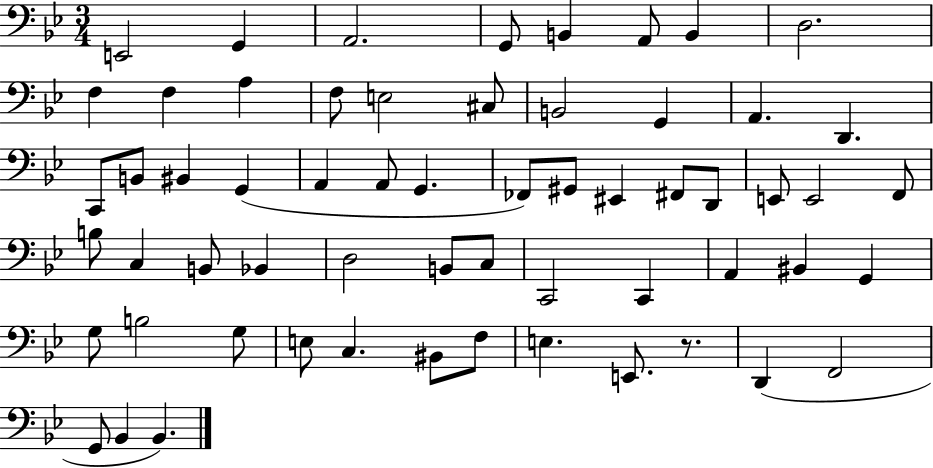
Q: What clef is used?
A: bass